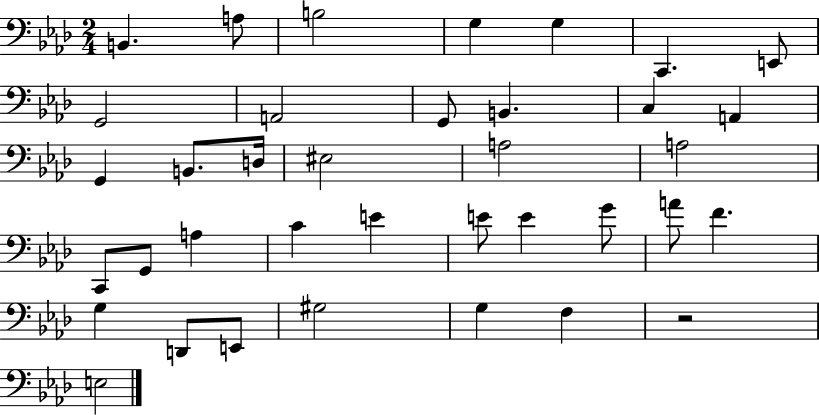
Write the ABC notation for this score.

X:1
T:
M:2/4
L:1/8
K:Ab clef=bass
=B,,3 =A, | =B,4 | G,2 G,2 | C,,3 =E,, |
G,,4 | =A,,4 | G,, =B,,3 | C,2 =A,,2 |
G,,2 =B,,3/2 =D,/2 | ^E,4 | =A,4 | =A,4 |
C,, G,, =A,2 | C2 =E2 | =E =E2 G | =A F3 |
G,2 =D,, =E,, | ^G,4 | G,2 F,2 | z4 |
=E,4 |]